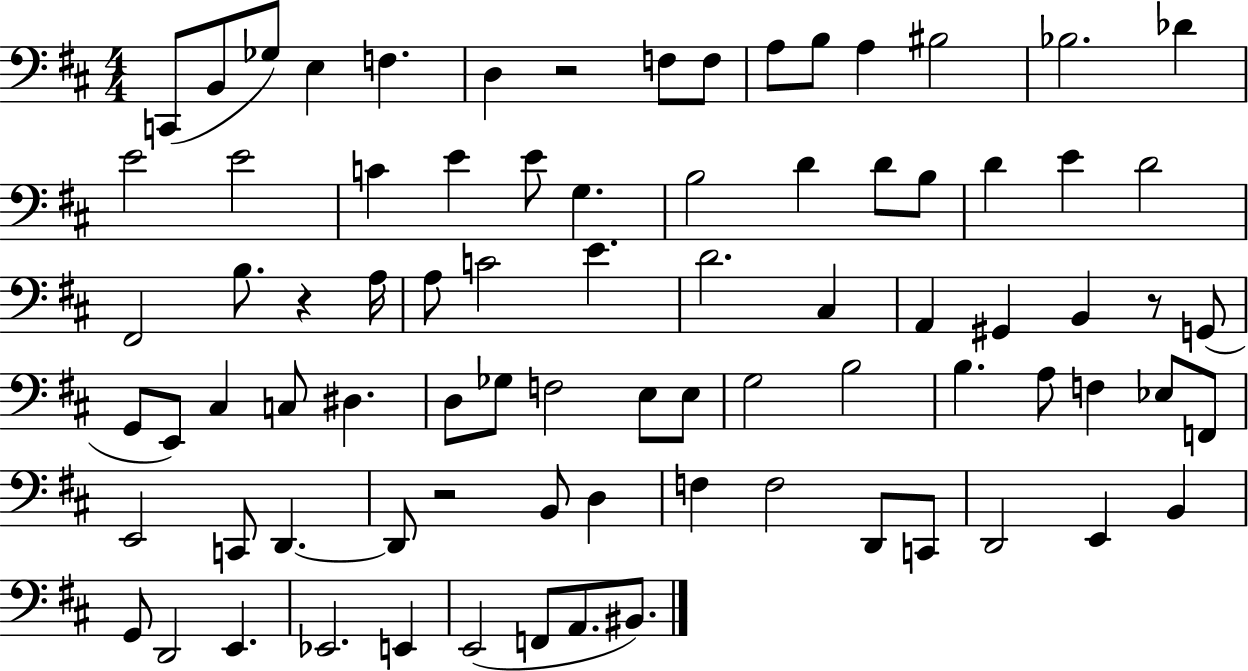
{
  \clef bass
  \numericTimeSignature
  \time 4/4
  \key d \major
  c,8( b,8 ges8) e4 f4. | d4 r2 f8 f8 | a8 b8 a4 bis2 | bes2. des'4 | \break e'2 e'2 | c'4 e'4 e'8 g4. | b2 d'4 d'8 b8 | d'4 e'4 d'2 | \break fis,2 b8. r4 a16 | a8 c'2 e'4. | d'2. cis4 | a,4 gis,4 b,4 r8 g,8( | \break g,8 e,8) cis4 c8 dis4. | d8 ges8 f2 e8 e8 | g2 b2 | b4. a8 f4 ees8 f,8 | \break e,2 c,8 d,4.~ | d,8 r2 b,8 d4 | f4 f2 d,8 c,8 | d,2 e,4 b,4 | \break g,8 d,2 e,4. | ees,2. e,4 | e,2( f,8 a,8. bis,8.) | \bar "|."
}